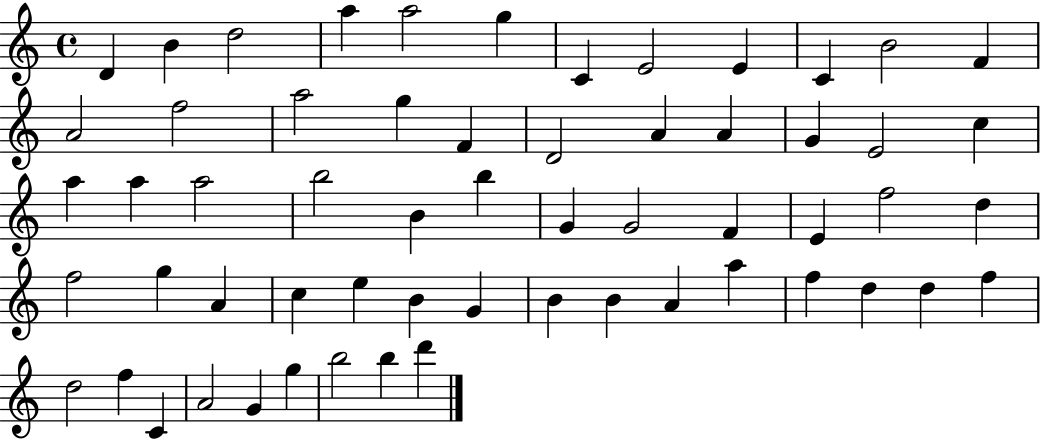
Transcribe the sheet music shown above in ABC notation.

X:1
T:
M:C
L:1/8
K:C
D2 B2 d4 | a2 a4 g2 | C2 E4 E2 | C2 B4 F2 |
A4 f4 | a4 g2 F2 | D4 A2 A2 | G2 E4 c2 |
a2 a2 a4 | b4 B2 b2 | G2 G4 F2 | E2 f4 d2 |
f4 g2 A2 | c2 e2 B2 G2 | B2 B2 A2 a2 | f2 d2 d2 f2 |
d4 f2 C2 | A4 G2 g2 | b4 b2 d'2 |]